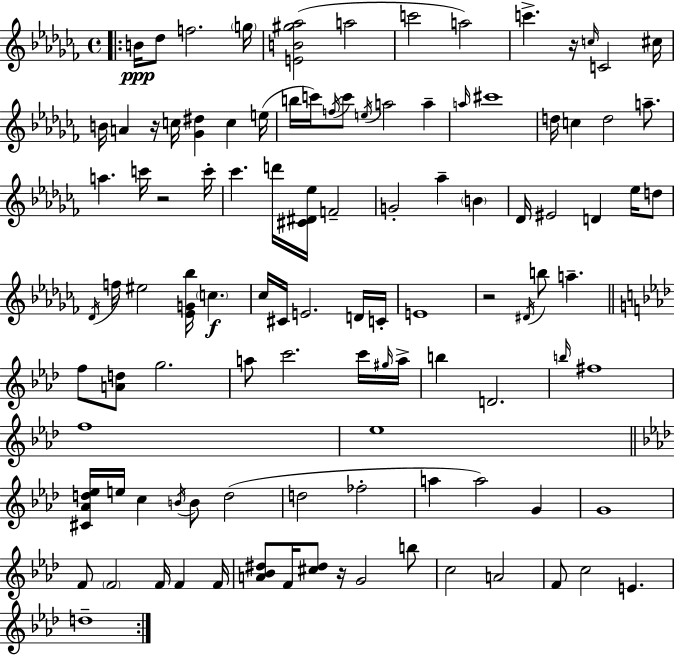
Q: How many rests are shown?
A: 5